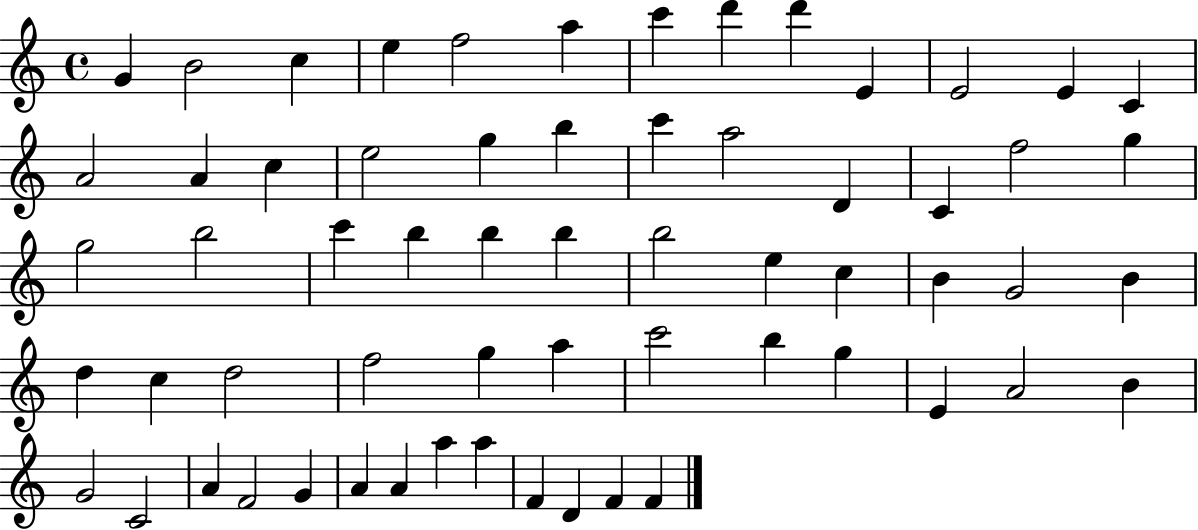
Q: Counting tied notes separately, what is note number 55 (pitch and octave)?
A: A4